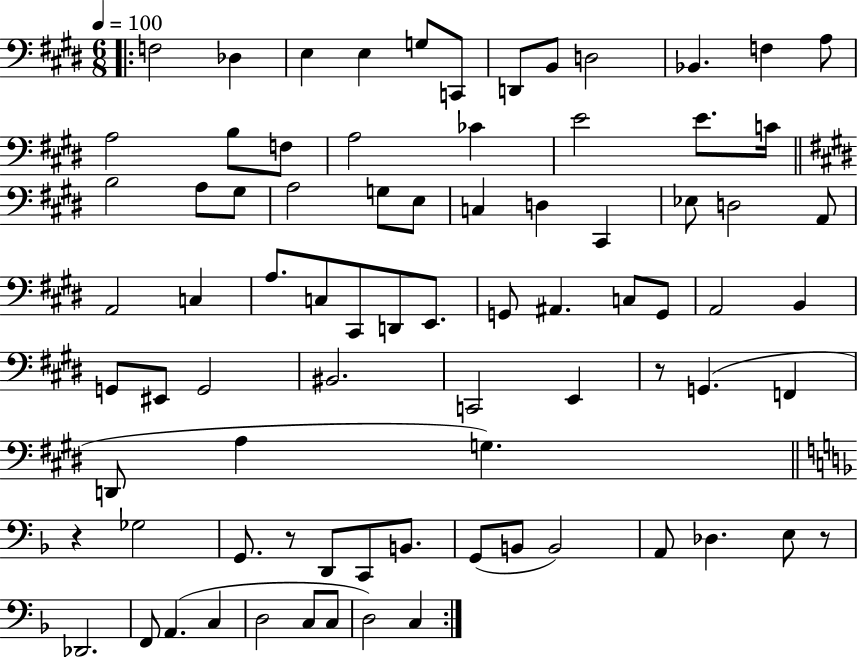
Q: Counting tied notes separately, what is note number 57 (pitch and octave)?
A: Gb3